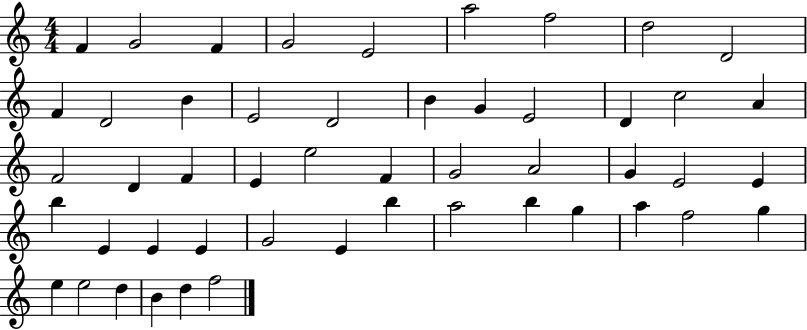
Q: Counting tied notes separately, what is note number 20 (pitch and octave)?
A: A4